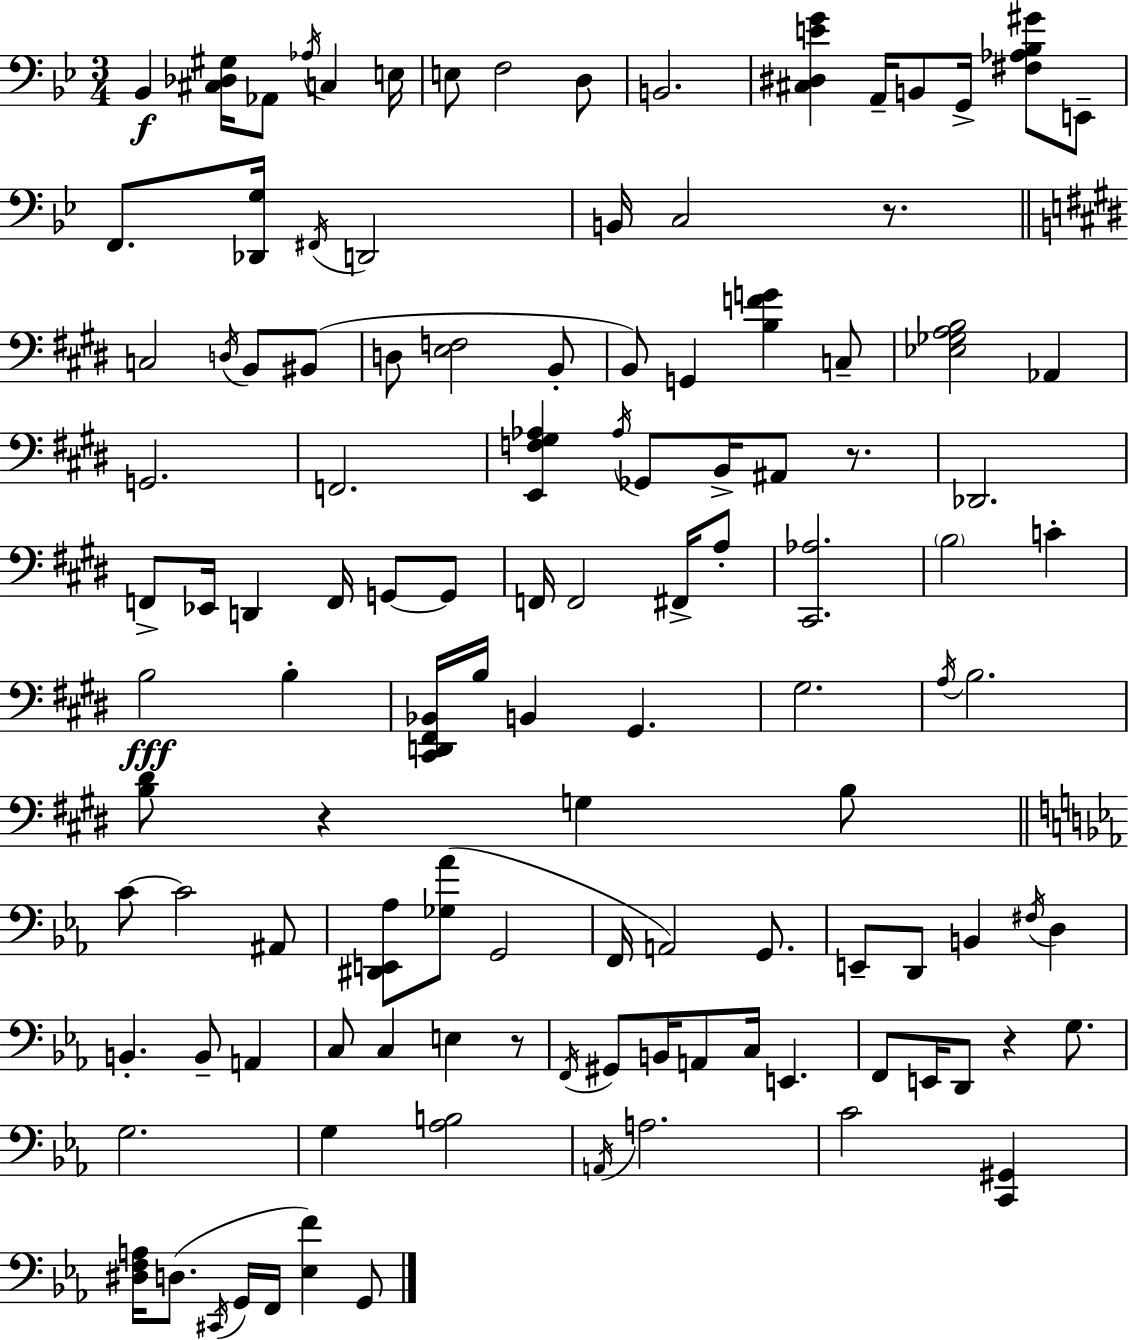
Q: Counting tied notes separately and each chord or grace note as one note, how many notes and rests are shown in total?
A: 117